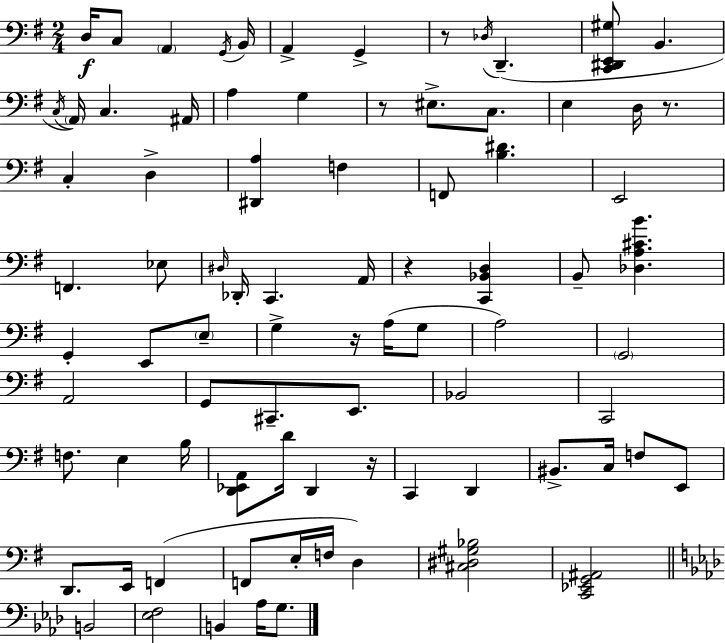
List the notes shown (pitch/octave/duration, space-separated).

D3/s C3/e A2/q {G2/s} B2/s A2/q G2/q R/e {Db3/s} D2/q. [C2,D#2,E2,G#3]/e B2/q. {C3/s} A2/s C3/q. A#2/s A3/q G3/q R/e E#3/e. C3/e. E3/q D3/s R/e. C3/q D3/q [D#2,A3]/q F3/q F2/e [B3,D#4]/q. E2/h F2/q. Eb3/e {D#3/s} Db2/s C2/q. A2/s R/q [C2,Bb2,D3]/q B2/e [Db3,A3,C#4,B4]/q. G2/q E2/e E3/e G3/q R/s A3/s G3/e A3/h G2/h A2/h G2/e C#2/e. E2/e. Bb2/h C2/h F3/e. E3/q B3/s [D2,Eb2,A2]/e D4/s D2/q R/s C2/q D2/q B#2/e. C3/s F3/e E2/e D2/e. E2/s F2/q F2/e E3/s F3/s D3/q [C#3,D#3,G#3,Bb3]/h [C2,Eb2,G2,A#2]/h B2/h [Eb3,F3]/h B2/q Ab3/s G3/e.